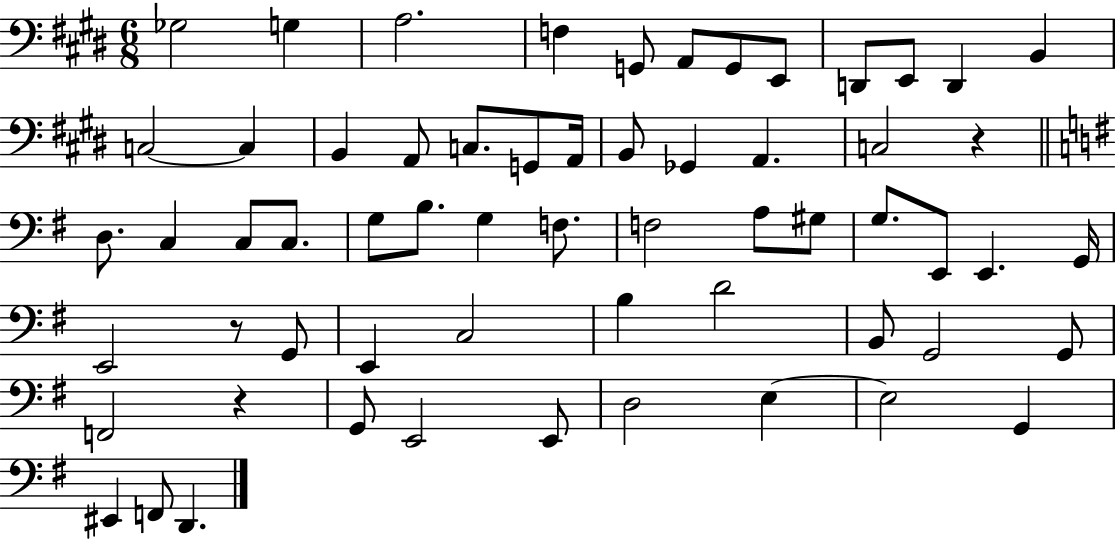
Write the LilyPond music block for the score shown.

{
  \clef bass
  \numericTimeSignature
  \time 6/8
  \key e \major
  ges2 g4 | a2. | f4 g,8 a,8 g,8 e,8 | d,8 e,8 d,4 b,4 | \break c2~ c4 | b,4 a,8 c8. g,8 a,16 | b,8 ges,4 a,4. | c2 r4 | \break \bar "||" \break \key g \major d8. c4 c8 c8. | g8 b8. g4 f8. | f2 a8 gis8 | g8. e,8 e,4. g,16 | \break e,2 r8 g,8 | e,4 c2 | b4 d'2 | b,8 g,2 g,8 | \break f,2 r4 | g,8 e,2 e,8 | d2 e4~ | e2 g,4 | \break eis,4 f,8 d,4. | \bar "|."
}